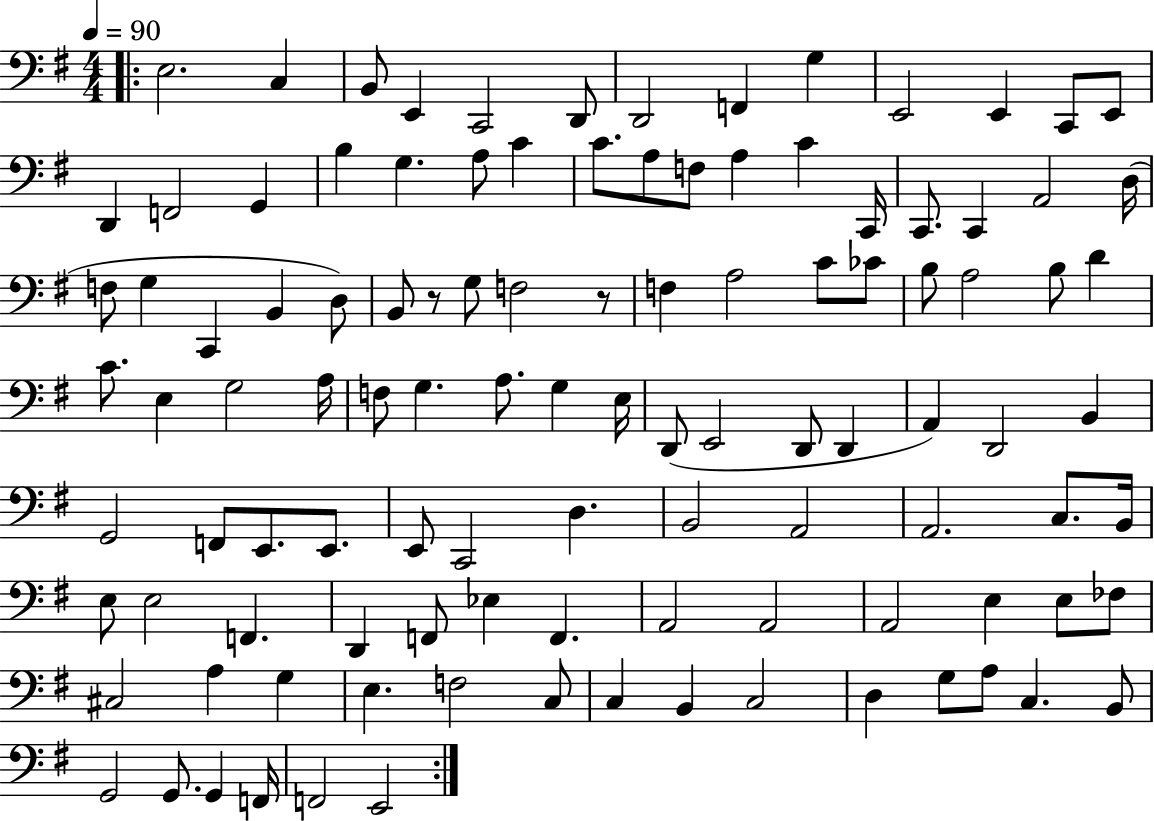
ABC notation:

X:1
T:
M:4/4
L:1/8
Q:1/4=90
K:G clef=bass
|: E,6 C,2 | B,, E,,2 C,,4 D,, | D,,4 =F,,2 G,2 | E,,4 E,,2 C,, E,, |
D,,2 =F,,4 G,,2 | B,2 G,3 A, C2 | C3/2 A, =F, A,2 C2 C,,/2 | C,,3/2 C,,2 A,,4 (D,/2 |
=F, G,2 C,,2 B,,2 D,) | B,, z G, =F,4 z | =F,2 A,4 C _C | B, A,4 B, D2 |
C3/2 E,2 G,4 A,/2 | =F, G,3 A,3/2 G,2 E,/2 | (D,, E,,4 D,, D,,2 | A,,2) D,,4 B,,2 |
G,,4 =F,, E,,3/2 E,,3/2 | E,, C,,4 D,3 | B,,4 A,,4 | A,,6 C,3/2 B,,/2 |
E, E,4 =F,,3 | D,,2 =F,, _E,2 =F,,3 | A,,4 A,,4 | A,,4 E,2 E, _F, |
^C,4 A,2 G,2 | E,3 =F,4 C, | C,2 B,,2 C,4 | D,2 G, A, C,3 B,, |
G,,4 G,,3/2 G,,2 =F,,/2 | =F,,4 E,,4 :|